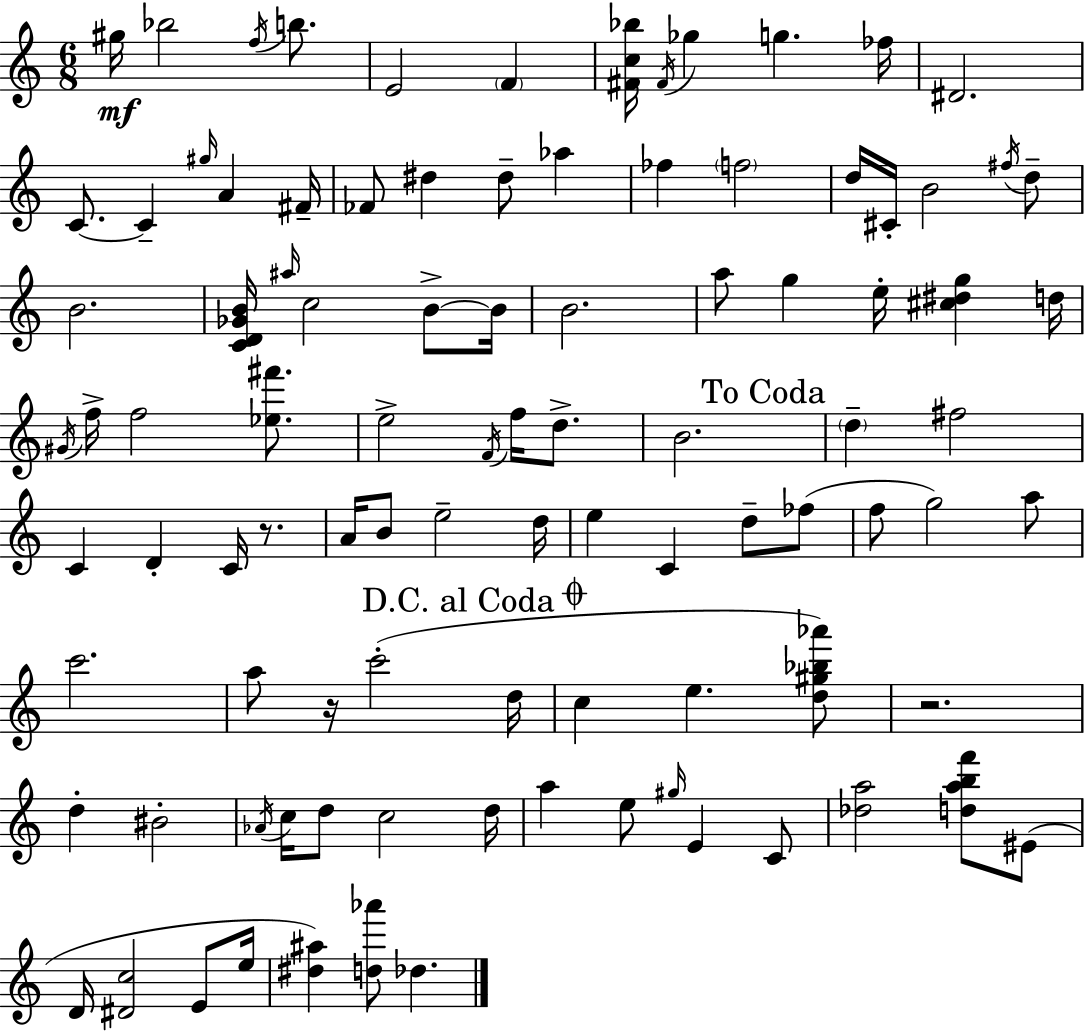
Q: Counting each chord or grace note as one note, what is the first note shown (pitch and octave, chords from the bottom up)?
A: G#5